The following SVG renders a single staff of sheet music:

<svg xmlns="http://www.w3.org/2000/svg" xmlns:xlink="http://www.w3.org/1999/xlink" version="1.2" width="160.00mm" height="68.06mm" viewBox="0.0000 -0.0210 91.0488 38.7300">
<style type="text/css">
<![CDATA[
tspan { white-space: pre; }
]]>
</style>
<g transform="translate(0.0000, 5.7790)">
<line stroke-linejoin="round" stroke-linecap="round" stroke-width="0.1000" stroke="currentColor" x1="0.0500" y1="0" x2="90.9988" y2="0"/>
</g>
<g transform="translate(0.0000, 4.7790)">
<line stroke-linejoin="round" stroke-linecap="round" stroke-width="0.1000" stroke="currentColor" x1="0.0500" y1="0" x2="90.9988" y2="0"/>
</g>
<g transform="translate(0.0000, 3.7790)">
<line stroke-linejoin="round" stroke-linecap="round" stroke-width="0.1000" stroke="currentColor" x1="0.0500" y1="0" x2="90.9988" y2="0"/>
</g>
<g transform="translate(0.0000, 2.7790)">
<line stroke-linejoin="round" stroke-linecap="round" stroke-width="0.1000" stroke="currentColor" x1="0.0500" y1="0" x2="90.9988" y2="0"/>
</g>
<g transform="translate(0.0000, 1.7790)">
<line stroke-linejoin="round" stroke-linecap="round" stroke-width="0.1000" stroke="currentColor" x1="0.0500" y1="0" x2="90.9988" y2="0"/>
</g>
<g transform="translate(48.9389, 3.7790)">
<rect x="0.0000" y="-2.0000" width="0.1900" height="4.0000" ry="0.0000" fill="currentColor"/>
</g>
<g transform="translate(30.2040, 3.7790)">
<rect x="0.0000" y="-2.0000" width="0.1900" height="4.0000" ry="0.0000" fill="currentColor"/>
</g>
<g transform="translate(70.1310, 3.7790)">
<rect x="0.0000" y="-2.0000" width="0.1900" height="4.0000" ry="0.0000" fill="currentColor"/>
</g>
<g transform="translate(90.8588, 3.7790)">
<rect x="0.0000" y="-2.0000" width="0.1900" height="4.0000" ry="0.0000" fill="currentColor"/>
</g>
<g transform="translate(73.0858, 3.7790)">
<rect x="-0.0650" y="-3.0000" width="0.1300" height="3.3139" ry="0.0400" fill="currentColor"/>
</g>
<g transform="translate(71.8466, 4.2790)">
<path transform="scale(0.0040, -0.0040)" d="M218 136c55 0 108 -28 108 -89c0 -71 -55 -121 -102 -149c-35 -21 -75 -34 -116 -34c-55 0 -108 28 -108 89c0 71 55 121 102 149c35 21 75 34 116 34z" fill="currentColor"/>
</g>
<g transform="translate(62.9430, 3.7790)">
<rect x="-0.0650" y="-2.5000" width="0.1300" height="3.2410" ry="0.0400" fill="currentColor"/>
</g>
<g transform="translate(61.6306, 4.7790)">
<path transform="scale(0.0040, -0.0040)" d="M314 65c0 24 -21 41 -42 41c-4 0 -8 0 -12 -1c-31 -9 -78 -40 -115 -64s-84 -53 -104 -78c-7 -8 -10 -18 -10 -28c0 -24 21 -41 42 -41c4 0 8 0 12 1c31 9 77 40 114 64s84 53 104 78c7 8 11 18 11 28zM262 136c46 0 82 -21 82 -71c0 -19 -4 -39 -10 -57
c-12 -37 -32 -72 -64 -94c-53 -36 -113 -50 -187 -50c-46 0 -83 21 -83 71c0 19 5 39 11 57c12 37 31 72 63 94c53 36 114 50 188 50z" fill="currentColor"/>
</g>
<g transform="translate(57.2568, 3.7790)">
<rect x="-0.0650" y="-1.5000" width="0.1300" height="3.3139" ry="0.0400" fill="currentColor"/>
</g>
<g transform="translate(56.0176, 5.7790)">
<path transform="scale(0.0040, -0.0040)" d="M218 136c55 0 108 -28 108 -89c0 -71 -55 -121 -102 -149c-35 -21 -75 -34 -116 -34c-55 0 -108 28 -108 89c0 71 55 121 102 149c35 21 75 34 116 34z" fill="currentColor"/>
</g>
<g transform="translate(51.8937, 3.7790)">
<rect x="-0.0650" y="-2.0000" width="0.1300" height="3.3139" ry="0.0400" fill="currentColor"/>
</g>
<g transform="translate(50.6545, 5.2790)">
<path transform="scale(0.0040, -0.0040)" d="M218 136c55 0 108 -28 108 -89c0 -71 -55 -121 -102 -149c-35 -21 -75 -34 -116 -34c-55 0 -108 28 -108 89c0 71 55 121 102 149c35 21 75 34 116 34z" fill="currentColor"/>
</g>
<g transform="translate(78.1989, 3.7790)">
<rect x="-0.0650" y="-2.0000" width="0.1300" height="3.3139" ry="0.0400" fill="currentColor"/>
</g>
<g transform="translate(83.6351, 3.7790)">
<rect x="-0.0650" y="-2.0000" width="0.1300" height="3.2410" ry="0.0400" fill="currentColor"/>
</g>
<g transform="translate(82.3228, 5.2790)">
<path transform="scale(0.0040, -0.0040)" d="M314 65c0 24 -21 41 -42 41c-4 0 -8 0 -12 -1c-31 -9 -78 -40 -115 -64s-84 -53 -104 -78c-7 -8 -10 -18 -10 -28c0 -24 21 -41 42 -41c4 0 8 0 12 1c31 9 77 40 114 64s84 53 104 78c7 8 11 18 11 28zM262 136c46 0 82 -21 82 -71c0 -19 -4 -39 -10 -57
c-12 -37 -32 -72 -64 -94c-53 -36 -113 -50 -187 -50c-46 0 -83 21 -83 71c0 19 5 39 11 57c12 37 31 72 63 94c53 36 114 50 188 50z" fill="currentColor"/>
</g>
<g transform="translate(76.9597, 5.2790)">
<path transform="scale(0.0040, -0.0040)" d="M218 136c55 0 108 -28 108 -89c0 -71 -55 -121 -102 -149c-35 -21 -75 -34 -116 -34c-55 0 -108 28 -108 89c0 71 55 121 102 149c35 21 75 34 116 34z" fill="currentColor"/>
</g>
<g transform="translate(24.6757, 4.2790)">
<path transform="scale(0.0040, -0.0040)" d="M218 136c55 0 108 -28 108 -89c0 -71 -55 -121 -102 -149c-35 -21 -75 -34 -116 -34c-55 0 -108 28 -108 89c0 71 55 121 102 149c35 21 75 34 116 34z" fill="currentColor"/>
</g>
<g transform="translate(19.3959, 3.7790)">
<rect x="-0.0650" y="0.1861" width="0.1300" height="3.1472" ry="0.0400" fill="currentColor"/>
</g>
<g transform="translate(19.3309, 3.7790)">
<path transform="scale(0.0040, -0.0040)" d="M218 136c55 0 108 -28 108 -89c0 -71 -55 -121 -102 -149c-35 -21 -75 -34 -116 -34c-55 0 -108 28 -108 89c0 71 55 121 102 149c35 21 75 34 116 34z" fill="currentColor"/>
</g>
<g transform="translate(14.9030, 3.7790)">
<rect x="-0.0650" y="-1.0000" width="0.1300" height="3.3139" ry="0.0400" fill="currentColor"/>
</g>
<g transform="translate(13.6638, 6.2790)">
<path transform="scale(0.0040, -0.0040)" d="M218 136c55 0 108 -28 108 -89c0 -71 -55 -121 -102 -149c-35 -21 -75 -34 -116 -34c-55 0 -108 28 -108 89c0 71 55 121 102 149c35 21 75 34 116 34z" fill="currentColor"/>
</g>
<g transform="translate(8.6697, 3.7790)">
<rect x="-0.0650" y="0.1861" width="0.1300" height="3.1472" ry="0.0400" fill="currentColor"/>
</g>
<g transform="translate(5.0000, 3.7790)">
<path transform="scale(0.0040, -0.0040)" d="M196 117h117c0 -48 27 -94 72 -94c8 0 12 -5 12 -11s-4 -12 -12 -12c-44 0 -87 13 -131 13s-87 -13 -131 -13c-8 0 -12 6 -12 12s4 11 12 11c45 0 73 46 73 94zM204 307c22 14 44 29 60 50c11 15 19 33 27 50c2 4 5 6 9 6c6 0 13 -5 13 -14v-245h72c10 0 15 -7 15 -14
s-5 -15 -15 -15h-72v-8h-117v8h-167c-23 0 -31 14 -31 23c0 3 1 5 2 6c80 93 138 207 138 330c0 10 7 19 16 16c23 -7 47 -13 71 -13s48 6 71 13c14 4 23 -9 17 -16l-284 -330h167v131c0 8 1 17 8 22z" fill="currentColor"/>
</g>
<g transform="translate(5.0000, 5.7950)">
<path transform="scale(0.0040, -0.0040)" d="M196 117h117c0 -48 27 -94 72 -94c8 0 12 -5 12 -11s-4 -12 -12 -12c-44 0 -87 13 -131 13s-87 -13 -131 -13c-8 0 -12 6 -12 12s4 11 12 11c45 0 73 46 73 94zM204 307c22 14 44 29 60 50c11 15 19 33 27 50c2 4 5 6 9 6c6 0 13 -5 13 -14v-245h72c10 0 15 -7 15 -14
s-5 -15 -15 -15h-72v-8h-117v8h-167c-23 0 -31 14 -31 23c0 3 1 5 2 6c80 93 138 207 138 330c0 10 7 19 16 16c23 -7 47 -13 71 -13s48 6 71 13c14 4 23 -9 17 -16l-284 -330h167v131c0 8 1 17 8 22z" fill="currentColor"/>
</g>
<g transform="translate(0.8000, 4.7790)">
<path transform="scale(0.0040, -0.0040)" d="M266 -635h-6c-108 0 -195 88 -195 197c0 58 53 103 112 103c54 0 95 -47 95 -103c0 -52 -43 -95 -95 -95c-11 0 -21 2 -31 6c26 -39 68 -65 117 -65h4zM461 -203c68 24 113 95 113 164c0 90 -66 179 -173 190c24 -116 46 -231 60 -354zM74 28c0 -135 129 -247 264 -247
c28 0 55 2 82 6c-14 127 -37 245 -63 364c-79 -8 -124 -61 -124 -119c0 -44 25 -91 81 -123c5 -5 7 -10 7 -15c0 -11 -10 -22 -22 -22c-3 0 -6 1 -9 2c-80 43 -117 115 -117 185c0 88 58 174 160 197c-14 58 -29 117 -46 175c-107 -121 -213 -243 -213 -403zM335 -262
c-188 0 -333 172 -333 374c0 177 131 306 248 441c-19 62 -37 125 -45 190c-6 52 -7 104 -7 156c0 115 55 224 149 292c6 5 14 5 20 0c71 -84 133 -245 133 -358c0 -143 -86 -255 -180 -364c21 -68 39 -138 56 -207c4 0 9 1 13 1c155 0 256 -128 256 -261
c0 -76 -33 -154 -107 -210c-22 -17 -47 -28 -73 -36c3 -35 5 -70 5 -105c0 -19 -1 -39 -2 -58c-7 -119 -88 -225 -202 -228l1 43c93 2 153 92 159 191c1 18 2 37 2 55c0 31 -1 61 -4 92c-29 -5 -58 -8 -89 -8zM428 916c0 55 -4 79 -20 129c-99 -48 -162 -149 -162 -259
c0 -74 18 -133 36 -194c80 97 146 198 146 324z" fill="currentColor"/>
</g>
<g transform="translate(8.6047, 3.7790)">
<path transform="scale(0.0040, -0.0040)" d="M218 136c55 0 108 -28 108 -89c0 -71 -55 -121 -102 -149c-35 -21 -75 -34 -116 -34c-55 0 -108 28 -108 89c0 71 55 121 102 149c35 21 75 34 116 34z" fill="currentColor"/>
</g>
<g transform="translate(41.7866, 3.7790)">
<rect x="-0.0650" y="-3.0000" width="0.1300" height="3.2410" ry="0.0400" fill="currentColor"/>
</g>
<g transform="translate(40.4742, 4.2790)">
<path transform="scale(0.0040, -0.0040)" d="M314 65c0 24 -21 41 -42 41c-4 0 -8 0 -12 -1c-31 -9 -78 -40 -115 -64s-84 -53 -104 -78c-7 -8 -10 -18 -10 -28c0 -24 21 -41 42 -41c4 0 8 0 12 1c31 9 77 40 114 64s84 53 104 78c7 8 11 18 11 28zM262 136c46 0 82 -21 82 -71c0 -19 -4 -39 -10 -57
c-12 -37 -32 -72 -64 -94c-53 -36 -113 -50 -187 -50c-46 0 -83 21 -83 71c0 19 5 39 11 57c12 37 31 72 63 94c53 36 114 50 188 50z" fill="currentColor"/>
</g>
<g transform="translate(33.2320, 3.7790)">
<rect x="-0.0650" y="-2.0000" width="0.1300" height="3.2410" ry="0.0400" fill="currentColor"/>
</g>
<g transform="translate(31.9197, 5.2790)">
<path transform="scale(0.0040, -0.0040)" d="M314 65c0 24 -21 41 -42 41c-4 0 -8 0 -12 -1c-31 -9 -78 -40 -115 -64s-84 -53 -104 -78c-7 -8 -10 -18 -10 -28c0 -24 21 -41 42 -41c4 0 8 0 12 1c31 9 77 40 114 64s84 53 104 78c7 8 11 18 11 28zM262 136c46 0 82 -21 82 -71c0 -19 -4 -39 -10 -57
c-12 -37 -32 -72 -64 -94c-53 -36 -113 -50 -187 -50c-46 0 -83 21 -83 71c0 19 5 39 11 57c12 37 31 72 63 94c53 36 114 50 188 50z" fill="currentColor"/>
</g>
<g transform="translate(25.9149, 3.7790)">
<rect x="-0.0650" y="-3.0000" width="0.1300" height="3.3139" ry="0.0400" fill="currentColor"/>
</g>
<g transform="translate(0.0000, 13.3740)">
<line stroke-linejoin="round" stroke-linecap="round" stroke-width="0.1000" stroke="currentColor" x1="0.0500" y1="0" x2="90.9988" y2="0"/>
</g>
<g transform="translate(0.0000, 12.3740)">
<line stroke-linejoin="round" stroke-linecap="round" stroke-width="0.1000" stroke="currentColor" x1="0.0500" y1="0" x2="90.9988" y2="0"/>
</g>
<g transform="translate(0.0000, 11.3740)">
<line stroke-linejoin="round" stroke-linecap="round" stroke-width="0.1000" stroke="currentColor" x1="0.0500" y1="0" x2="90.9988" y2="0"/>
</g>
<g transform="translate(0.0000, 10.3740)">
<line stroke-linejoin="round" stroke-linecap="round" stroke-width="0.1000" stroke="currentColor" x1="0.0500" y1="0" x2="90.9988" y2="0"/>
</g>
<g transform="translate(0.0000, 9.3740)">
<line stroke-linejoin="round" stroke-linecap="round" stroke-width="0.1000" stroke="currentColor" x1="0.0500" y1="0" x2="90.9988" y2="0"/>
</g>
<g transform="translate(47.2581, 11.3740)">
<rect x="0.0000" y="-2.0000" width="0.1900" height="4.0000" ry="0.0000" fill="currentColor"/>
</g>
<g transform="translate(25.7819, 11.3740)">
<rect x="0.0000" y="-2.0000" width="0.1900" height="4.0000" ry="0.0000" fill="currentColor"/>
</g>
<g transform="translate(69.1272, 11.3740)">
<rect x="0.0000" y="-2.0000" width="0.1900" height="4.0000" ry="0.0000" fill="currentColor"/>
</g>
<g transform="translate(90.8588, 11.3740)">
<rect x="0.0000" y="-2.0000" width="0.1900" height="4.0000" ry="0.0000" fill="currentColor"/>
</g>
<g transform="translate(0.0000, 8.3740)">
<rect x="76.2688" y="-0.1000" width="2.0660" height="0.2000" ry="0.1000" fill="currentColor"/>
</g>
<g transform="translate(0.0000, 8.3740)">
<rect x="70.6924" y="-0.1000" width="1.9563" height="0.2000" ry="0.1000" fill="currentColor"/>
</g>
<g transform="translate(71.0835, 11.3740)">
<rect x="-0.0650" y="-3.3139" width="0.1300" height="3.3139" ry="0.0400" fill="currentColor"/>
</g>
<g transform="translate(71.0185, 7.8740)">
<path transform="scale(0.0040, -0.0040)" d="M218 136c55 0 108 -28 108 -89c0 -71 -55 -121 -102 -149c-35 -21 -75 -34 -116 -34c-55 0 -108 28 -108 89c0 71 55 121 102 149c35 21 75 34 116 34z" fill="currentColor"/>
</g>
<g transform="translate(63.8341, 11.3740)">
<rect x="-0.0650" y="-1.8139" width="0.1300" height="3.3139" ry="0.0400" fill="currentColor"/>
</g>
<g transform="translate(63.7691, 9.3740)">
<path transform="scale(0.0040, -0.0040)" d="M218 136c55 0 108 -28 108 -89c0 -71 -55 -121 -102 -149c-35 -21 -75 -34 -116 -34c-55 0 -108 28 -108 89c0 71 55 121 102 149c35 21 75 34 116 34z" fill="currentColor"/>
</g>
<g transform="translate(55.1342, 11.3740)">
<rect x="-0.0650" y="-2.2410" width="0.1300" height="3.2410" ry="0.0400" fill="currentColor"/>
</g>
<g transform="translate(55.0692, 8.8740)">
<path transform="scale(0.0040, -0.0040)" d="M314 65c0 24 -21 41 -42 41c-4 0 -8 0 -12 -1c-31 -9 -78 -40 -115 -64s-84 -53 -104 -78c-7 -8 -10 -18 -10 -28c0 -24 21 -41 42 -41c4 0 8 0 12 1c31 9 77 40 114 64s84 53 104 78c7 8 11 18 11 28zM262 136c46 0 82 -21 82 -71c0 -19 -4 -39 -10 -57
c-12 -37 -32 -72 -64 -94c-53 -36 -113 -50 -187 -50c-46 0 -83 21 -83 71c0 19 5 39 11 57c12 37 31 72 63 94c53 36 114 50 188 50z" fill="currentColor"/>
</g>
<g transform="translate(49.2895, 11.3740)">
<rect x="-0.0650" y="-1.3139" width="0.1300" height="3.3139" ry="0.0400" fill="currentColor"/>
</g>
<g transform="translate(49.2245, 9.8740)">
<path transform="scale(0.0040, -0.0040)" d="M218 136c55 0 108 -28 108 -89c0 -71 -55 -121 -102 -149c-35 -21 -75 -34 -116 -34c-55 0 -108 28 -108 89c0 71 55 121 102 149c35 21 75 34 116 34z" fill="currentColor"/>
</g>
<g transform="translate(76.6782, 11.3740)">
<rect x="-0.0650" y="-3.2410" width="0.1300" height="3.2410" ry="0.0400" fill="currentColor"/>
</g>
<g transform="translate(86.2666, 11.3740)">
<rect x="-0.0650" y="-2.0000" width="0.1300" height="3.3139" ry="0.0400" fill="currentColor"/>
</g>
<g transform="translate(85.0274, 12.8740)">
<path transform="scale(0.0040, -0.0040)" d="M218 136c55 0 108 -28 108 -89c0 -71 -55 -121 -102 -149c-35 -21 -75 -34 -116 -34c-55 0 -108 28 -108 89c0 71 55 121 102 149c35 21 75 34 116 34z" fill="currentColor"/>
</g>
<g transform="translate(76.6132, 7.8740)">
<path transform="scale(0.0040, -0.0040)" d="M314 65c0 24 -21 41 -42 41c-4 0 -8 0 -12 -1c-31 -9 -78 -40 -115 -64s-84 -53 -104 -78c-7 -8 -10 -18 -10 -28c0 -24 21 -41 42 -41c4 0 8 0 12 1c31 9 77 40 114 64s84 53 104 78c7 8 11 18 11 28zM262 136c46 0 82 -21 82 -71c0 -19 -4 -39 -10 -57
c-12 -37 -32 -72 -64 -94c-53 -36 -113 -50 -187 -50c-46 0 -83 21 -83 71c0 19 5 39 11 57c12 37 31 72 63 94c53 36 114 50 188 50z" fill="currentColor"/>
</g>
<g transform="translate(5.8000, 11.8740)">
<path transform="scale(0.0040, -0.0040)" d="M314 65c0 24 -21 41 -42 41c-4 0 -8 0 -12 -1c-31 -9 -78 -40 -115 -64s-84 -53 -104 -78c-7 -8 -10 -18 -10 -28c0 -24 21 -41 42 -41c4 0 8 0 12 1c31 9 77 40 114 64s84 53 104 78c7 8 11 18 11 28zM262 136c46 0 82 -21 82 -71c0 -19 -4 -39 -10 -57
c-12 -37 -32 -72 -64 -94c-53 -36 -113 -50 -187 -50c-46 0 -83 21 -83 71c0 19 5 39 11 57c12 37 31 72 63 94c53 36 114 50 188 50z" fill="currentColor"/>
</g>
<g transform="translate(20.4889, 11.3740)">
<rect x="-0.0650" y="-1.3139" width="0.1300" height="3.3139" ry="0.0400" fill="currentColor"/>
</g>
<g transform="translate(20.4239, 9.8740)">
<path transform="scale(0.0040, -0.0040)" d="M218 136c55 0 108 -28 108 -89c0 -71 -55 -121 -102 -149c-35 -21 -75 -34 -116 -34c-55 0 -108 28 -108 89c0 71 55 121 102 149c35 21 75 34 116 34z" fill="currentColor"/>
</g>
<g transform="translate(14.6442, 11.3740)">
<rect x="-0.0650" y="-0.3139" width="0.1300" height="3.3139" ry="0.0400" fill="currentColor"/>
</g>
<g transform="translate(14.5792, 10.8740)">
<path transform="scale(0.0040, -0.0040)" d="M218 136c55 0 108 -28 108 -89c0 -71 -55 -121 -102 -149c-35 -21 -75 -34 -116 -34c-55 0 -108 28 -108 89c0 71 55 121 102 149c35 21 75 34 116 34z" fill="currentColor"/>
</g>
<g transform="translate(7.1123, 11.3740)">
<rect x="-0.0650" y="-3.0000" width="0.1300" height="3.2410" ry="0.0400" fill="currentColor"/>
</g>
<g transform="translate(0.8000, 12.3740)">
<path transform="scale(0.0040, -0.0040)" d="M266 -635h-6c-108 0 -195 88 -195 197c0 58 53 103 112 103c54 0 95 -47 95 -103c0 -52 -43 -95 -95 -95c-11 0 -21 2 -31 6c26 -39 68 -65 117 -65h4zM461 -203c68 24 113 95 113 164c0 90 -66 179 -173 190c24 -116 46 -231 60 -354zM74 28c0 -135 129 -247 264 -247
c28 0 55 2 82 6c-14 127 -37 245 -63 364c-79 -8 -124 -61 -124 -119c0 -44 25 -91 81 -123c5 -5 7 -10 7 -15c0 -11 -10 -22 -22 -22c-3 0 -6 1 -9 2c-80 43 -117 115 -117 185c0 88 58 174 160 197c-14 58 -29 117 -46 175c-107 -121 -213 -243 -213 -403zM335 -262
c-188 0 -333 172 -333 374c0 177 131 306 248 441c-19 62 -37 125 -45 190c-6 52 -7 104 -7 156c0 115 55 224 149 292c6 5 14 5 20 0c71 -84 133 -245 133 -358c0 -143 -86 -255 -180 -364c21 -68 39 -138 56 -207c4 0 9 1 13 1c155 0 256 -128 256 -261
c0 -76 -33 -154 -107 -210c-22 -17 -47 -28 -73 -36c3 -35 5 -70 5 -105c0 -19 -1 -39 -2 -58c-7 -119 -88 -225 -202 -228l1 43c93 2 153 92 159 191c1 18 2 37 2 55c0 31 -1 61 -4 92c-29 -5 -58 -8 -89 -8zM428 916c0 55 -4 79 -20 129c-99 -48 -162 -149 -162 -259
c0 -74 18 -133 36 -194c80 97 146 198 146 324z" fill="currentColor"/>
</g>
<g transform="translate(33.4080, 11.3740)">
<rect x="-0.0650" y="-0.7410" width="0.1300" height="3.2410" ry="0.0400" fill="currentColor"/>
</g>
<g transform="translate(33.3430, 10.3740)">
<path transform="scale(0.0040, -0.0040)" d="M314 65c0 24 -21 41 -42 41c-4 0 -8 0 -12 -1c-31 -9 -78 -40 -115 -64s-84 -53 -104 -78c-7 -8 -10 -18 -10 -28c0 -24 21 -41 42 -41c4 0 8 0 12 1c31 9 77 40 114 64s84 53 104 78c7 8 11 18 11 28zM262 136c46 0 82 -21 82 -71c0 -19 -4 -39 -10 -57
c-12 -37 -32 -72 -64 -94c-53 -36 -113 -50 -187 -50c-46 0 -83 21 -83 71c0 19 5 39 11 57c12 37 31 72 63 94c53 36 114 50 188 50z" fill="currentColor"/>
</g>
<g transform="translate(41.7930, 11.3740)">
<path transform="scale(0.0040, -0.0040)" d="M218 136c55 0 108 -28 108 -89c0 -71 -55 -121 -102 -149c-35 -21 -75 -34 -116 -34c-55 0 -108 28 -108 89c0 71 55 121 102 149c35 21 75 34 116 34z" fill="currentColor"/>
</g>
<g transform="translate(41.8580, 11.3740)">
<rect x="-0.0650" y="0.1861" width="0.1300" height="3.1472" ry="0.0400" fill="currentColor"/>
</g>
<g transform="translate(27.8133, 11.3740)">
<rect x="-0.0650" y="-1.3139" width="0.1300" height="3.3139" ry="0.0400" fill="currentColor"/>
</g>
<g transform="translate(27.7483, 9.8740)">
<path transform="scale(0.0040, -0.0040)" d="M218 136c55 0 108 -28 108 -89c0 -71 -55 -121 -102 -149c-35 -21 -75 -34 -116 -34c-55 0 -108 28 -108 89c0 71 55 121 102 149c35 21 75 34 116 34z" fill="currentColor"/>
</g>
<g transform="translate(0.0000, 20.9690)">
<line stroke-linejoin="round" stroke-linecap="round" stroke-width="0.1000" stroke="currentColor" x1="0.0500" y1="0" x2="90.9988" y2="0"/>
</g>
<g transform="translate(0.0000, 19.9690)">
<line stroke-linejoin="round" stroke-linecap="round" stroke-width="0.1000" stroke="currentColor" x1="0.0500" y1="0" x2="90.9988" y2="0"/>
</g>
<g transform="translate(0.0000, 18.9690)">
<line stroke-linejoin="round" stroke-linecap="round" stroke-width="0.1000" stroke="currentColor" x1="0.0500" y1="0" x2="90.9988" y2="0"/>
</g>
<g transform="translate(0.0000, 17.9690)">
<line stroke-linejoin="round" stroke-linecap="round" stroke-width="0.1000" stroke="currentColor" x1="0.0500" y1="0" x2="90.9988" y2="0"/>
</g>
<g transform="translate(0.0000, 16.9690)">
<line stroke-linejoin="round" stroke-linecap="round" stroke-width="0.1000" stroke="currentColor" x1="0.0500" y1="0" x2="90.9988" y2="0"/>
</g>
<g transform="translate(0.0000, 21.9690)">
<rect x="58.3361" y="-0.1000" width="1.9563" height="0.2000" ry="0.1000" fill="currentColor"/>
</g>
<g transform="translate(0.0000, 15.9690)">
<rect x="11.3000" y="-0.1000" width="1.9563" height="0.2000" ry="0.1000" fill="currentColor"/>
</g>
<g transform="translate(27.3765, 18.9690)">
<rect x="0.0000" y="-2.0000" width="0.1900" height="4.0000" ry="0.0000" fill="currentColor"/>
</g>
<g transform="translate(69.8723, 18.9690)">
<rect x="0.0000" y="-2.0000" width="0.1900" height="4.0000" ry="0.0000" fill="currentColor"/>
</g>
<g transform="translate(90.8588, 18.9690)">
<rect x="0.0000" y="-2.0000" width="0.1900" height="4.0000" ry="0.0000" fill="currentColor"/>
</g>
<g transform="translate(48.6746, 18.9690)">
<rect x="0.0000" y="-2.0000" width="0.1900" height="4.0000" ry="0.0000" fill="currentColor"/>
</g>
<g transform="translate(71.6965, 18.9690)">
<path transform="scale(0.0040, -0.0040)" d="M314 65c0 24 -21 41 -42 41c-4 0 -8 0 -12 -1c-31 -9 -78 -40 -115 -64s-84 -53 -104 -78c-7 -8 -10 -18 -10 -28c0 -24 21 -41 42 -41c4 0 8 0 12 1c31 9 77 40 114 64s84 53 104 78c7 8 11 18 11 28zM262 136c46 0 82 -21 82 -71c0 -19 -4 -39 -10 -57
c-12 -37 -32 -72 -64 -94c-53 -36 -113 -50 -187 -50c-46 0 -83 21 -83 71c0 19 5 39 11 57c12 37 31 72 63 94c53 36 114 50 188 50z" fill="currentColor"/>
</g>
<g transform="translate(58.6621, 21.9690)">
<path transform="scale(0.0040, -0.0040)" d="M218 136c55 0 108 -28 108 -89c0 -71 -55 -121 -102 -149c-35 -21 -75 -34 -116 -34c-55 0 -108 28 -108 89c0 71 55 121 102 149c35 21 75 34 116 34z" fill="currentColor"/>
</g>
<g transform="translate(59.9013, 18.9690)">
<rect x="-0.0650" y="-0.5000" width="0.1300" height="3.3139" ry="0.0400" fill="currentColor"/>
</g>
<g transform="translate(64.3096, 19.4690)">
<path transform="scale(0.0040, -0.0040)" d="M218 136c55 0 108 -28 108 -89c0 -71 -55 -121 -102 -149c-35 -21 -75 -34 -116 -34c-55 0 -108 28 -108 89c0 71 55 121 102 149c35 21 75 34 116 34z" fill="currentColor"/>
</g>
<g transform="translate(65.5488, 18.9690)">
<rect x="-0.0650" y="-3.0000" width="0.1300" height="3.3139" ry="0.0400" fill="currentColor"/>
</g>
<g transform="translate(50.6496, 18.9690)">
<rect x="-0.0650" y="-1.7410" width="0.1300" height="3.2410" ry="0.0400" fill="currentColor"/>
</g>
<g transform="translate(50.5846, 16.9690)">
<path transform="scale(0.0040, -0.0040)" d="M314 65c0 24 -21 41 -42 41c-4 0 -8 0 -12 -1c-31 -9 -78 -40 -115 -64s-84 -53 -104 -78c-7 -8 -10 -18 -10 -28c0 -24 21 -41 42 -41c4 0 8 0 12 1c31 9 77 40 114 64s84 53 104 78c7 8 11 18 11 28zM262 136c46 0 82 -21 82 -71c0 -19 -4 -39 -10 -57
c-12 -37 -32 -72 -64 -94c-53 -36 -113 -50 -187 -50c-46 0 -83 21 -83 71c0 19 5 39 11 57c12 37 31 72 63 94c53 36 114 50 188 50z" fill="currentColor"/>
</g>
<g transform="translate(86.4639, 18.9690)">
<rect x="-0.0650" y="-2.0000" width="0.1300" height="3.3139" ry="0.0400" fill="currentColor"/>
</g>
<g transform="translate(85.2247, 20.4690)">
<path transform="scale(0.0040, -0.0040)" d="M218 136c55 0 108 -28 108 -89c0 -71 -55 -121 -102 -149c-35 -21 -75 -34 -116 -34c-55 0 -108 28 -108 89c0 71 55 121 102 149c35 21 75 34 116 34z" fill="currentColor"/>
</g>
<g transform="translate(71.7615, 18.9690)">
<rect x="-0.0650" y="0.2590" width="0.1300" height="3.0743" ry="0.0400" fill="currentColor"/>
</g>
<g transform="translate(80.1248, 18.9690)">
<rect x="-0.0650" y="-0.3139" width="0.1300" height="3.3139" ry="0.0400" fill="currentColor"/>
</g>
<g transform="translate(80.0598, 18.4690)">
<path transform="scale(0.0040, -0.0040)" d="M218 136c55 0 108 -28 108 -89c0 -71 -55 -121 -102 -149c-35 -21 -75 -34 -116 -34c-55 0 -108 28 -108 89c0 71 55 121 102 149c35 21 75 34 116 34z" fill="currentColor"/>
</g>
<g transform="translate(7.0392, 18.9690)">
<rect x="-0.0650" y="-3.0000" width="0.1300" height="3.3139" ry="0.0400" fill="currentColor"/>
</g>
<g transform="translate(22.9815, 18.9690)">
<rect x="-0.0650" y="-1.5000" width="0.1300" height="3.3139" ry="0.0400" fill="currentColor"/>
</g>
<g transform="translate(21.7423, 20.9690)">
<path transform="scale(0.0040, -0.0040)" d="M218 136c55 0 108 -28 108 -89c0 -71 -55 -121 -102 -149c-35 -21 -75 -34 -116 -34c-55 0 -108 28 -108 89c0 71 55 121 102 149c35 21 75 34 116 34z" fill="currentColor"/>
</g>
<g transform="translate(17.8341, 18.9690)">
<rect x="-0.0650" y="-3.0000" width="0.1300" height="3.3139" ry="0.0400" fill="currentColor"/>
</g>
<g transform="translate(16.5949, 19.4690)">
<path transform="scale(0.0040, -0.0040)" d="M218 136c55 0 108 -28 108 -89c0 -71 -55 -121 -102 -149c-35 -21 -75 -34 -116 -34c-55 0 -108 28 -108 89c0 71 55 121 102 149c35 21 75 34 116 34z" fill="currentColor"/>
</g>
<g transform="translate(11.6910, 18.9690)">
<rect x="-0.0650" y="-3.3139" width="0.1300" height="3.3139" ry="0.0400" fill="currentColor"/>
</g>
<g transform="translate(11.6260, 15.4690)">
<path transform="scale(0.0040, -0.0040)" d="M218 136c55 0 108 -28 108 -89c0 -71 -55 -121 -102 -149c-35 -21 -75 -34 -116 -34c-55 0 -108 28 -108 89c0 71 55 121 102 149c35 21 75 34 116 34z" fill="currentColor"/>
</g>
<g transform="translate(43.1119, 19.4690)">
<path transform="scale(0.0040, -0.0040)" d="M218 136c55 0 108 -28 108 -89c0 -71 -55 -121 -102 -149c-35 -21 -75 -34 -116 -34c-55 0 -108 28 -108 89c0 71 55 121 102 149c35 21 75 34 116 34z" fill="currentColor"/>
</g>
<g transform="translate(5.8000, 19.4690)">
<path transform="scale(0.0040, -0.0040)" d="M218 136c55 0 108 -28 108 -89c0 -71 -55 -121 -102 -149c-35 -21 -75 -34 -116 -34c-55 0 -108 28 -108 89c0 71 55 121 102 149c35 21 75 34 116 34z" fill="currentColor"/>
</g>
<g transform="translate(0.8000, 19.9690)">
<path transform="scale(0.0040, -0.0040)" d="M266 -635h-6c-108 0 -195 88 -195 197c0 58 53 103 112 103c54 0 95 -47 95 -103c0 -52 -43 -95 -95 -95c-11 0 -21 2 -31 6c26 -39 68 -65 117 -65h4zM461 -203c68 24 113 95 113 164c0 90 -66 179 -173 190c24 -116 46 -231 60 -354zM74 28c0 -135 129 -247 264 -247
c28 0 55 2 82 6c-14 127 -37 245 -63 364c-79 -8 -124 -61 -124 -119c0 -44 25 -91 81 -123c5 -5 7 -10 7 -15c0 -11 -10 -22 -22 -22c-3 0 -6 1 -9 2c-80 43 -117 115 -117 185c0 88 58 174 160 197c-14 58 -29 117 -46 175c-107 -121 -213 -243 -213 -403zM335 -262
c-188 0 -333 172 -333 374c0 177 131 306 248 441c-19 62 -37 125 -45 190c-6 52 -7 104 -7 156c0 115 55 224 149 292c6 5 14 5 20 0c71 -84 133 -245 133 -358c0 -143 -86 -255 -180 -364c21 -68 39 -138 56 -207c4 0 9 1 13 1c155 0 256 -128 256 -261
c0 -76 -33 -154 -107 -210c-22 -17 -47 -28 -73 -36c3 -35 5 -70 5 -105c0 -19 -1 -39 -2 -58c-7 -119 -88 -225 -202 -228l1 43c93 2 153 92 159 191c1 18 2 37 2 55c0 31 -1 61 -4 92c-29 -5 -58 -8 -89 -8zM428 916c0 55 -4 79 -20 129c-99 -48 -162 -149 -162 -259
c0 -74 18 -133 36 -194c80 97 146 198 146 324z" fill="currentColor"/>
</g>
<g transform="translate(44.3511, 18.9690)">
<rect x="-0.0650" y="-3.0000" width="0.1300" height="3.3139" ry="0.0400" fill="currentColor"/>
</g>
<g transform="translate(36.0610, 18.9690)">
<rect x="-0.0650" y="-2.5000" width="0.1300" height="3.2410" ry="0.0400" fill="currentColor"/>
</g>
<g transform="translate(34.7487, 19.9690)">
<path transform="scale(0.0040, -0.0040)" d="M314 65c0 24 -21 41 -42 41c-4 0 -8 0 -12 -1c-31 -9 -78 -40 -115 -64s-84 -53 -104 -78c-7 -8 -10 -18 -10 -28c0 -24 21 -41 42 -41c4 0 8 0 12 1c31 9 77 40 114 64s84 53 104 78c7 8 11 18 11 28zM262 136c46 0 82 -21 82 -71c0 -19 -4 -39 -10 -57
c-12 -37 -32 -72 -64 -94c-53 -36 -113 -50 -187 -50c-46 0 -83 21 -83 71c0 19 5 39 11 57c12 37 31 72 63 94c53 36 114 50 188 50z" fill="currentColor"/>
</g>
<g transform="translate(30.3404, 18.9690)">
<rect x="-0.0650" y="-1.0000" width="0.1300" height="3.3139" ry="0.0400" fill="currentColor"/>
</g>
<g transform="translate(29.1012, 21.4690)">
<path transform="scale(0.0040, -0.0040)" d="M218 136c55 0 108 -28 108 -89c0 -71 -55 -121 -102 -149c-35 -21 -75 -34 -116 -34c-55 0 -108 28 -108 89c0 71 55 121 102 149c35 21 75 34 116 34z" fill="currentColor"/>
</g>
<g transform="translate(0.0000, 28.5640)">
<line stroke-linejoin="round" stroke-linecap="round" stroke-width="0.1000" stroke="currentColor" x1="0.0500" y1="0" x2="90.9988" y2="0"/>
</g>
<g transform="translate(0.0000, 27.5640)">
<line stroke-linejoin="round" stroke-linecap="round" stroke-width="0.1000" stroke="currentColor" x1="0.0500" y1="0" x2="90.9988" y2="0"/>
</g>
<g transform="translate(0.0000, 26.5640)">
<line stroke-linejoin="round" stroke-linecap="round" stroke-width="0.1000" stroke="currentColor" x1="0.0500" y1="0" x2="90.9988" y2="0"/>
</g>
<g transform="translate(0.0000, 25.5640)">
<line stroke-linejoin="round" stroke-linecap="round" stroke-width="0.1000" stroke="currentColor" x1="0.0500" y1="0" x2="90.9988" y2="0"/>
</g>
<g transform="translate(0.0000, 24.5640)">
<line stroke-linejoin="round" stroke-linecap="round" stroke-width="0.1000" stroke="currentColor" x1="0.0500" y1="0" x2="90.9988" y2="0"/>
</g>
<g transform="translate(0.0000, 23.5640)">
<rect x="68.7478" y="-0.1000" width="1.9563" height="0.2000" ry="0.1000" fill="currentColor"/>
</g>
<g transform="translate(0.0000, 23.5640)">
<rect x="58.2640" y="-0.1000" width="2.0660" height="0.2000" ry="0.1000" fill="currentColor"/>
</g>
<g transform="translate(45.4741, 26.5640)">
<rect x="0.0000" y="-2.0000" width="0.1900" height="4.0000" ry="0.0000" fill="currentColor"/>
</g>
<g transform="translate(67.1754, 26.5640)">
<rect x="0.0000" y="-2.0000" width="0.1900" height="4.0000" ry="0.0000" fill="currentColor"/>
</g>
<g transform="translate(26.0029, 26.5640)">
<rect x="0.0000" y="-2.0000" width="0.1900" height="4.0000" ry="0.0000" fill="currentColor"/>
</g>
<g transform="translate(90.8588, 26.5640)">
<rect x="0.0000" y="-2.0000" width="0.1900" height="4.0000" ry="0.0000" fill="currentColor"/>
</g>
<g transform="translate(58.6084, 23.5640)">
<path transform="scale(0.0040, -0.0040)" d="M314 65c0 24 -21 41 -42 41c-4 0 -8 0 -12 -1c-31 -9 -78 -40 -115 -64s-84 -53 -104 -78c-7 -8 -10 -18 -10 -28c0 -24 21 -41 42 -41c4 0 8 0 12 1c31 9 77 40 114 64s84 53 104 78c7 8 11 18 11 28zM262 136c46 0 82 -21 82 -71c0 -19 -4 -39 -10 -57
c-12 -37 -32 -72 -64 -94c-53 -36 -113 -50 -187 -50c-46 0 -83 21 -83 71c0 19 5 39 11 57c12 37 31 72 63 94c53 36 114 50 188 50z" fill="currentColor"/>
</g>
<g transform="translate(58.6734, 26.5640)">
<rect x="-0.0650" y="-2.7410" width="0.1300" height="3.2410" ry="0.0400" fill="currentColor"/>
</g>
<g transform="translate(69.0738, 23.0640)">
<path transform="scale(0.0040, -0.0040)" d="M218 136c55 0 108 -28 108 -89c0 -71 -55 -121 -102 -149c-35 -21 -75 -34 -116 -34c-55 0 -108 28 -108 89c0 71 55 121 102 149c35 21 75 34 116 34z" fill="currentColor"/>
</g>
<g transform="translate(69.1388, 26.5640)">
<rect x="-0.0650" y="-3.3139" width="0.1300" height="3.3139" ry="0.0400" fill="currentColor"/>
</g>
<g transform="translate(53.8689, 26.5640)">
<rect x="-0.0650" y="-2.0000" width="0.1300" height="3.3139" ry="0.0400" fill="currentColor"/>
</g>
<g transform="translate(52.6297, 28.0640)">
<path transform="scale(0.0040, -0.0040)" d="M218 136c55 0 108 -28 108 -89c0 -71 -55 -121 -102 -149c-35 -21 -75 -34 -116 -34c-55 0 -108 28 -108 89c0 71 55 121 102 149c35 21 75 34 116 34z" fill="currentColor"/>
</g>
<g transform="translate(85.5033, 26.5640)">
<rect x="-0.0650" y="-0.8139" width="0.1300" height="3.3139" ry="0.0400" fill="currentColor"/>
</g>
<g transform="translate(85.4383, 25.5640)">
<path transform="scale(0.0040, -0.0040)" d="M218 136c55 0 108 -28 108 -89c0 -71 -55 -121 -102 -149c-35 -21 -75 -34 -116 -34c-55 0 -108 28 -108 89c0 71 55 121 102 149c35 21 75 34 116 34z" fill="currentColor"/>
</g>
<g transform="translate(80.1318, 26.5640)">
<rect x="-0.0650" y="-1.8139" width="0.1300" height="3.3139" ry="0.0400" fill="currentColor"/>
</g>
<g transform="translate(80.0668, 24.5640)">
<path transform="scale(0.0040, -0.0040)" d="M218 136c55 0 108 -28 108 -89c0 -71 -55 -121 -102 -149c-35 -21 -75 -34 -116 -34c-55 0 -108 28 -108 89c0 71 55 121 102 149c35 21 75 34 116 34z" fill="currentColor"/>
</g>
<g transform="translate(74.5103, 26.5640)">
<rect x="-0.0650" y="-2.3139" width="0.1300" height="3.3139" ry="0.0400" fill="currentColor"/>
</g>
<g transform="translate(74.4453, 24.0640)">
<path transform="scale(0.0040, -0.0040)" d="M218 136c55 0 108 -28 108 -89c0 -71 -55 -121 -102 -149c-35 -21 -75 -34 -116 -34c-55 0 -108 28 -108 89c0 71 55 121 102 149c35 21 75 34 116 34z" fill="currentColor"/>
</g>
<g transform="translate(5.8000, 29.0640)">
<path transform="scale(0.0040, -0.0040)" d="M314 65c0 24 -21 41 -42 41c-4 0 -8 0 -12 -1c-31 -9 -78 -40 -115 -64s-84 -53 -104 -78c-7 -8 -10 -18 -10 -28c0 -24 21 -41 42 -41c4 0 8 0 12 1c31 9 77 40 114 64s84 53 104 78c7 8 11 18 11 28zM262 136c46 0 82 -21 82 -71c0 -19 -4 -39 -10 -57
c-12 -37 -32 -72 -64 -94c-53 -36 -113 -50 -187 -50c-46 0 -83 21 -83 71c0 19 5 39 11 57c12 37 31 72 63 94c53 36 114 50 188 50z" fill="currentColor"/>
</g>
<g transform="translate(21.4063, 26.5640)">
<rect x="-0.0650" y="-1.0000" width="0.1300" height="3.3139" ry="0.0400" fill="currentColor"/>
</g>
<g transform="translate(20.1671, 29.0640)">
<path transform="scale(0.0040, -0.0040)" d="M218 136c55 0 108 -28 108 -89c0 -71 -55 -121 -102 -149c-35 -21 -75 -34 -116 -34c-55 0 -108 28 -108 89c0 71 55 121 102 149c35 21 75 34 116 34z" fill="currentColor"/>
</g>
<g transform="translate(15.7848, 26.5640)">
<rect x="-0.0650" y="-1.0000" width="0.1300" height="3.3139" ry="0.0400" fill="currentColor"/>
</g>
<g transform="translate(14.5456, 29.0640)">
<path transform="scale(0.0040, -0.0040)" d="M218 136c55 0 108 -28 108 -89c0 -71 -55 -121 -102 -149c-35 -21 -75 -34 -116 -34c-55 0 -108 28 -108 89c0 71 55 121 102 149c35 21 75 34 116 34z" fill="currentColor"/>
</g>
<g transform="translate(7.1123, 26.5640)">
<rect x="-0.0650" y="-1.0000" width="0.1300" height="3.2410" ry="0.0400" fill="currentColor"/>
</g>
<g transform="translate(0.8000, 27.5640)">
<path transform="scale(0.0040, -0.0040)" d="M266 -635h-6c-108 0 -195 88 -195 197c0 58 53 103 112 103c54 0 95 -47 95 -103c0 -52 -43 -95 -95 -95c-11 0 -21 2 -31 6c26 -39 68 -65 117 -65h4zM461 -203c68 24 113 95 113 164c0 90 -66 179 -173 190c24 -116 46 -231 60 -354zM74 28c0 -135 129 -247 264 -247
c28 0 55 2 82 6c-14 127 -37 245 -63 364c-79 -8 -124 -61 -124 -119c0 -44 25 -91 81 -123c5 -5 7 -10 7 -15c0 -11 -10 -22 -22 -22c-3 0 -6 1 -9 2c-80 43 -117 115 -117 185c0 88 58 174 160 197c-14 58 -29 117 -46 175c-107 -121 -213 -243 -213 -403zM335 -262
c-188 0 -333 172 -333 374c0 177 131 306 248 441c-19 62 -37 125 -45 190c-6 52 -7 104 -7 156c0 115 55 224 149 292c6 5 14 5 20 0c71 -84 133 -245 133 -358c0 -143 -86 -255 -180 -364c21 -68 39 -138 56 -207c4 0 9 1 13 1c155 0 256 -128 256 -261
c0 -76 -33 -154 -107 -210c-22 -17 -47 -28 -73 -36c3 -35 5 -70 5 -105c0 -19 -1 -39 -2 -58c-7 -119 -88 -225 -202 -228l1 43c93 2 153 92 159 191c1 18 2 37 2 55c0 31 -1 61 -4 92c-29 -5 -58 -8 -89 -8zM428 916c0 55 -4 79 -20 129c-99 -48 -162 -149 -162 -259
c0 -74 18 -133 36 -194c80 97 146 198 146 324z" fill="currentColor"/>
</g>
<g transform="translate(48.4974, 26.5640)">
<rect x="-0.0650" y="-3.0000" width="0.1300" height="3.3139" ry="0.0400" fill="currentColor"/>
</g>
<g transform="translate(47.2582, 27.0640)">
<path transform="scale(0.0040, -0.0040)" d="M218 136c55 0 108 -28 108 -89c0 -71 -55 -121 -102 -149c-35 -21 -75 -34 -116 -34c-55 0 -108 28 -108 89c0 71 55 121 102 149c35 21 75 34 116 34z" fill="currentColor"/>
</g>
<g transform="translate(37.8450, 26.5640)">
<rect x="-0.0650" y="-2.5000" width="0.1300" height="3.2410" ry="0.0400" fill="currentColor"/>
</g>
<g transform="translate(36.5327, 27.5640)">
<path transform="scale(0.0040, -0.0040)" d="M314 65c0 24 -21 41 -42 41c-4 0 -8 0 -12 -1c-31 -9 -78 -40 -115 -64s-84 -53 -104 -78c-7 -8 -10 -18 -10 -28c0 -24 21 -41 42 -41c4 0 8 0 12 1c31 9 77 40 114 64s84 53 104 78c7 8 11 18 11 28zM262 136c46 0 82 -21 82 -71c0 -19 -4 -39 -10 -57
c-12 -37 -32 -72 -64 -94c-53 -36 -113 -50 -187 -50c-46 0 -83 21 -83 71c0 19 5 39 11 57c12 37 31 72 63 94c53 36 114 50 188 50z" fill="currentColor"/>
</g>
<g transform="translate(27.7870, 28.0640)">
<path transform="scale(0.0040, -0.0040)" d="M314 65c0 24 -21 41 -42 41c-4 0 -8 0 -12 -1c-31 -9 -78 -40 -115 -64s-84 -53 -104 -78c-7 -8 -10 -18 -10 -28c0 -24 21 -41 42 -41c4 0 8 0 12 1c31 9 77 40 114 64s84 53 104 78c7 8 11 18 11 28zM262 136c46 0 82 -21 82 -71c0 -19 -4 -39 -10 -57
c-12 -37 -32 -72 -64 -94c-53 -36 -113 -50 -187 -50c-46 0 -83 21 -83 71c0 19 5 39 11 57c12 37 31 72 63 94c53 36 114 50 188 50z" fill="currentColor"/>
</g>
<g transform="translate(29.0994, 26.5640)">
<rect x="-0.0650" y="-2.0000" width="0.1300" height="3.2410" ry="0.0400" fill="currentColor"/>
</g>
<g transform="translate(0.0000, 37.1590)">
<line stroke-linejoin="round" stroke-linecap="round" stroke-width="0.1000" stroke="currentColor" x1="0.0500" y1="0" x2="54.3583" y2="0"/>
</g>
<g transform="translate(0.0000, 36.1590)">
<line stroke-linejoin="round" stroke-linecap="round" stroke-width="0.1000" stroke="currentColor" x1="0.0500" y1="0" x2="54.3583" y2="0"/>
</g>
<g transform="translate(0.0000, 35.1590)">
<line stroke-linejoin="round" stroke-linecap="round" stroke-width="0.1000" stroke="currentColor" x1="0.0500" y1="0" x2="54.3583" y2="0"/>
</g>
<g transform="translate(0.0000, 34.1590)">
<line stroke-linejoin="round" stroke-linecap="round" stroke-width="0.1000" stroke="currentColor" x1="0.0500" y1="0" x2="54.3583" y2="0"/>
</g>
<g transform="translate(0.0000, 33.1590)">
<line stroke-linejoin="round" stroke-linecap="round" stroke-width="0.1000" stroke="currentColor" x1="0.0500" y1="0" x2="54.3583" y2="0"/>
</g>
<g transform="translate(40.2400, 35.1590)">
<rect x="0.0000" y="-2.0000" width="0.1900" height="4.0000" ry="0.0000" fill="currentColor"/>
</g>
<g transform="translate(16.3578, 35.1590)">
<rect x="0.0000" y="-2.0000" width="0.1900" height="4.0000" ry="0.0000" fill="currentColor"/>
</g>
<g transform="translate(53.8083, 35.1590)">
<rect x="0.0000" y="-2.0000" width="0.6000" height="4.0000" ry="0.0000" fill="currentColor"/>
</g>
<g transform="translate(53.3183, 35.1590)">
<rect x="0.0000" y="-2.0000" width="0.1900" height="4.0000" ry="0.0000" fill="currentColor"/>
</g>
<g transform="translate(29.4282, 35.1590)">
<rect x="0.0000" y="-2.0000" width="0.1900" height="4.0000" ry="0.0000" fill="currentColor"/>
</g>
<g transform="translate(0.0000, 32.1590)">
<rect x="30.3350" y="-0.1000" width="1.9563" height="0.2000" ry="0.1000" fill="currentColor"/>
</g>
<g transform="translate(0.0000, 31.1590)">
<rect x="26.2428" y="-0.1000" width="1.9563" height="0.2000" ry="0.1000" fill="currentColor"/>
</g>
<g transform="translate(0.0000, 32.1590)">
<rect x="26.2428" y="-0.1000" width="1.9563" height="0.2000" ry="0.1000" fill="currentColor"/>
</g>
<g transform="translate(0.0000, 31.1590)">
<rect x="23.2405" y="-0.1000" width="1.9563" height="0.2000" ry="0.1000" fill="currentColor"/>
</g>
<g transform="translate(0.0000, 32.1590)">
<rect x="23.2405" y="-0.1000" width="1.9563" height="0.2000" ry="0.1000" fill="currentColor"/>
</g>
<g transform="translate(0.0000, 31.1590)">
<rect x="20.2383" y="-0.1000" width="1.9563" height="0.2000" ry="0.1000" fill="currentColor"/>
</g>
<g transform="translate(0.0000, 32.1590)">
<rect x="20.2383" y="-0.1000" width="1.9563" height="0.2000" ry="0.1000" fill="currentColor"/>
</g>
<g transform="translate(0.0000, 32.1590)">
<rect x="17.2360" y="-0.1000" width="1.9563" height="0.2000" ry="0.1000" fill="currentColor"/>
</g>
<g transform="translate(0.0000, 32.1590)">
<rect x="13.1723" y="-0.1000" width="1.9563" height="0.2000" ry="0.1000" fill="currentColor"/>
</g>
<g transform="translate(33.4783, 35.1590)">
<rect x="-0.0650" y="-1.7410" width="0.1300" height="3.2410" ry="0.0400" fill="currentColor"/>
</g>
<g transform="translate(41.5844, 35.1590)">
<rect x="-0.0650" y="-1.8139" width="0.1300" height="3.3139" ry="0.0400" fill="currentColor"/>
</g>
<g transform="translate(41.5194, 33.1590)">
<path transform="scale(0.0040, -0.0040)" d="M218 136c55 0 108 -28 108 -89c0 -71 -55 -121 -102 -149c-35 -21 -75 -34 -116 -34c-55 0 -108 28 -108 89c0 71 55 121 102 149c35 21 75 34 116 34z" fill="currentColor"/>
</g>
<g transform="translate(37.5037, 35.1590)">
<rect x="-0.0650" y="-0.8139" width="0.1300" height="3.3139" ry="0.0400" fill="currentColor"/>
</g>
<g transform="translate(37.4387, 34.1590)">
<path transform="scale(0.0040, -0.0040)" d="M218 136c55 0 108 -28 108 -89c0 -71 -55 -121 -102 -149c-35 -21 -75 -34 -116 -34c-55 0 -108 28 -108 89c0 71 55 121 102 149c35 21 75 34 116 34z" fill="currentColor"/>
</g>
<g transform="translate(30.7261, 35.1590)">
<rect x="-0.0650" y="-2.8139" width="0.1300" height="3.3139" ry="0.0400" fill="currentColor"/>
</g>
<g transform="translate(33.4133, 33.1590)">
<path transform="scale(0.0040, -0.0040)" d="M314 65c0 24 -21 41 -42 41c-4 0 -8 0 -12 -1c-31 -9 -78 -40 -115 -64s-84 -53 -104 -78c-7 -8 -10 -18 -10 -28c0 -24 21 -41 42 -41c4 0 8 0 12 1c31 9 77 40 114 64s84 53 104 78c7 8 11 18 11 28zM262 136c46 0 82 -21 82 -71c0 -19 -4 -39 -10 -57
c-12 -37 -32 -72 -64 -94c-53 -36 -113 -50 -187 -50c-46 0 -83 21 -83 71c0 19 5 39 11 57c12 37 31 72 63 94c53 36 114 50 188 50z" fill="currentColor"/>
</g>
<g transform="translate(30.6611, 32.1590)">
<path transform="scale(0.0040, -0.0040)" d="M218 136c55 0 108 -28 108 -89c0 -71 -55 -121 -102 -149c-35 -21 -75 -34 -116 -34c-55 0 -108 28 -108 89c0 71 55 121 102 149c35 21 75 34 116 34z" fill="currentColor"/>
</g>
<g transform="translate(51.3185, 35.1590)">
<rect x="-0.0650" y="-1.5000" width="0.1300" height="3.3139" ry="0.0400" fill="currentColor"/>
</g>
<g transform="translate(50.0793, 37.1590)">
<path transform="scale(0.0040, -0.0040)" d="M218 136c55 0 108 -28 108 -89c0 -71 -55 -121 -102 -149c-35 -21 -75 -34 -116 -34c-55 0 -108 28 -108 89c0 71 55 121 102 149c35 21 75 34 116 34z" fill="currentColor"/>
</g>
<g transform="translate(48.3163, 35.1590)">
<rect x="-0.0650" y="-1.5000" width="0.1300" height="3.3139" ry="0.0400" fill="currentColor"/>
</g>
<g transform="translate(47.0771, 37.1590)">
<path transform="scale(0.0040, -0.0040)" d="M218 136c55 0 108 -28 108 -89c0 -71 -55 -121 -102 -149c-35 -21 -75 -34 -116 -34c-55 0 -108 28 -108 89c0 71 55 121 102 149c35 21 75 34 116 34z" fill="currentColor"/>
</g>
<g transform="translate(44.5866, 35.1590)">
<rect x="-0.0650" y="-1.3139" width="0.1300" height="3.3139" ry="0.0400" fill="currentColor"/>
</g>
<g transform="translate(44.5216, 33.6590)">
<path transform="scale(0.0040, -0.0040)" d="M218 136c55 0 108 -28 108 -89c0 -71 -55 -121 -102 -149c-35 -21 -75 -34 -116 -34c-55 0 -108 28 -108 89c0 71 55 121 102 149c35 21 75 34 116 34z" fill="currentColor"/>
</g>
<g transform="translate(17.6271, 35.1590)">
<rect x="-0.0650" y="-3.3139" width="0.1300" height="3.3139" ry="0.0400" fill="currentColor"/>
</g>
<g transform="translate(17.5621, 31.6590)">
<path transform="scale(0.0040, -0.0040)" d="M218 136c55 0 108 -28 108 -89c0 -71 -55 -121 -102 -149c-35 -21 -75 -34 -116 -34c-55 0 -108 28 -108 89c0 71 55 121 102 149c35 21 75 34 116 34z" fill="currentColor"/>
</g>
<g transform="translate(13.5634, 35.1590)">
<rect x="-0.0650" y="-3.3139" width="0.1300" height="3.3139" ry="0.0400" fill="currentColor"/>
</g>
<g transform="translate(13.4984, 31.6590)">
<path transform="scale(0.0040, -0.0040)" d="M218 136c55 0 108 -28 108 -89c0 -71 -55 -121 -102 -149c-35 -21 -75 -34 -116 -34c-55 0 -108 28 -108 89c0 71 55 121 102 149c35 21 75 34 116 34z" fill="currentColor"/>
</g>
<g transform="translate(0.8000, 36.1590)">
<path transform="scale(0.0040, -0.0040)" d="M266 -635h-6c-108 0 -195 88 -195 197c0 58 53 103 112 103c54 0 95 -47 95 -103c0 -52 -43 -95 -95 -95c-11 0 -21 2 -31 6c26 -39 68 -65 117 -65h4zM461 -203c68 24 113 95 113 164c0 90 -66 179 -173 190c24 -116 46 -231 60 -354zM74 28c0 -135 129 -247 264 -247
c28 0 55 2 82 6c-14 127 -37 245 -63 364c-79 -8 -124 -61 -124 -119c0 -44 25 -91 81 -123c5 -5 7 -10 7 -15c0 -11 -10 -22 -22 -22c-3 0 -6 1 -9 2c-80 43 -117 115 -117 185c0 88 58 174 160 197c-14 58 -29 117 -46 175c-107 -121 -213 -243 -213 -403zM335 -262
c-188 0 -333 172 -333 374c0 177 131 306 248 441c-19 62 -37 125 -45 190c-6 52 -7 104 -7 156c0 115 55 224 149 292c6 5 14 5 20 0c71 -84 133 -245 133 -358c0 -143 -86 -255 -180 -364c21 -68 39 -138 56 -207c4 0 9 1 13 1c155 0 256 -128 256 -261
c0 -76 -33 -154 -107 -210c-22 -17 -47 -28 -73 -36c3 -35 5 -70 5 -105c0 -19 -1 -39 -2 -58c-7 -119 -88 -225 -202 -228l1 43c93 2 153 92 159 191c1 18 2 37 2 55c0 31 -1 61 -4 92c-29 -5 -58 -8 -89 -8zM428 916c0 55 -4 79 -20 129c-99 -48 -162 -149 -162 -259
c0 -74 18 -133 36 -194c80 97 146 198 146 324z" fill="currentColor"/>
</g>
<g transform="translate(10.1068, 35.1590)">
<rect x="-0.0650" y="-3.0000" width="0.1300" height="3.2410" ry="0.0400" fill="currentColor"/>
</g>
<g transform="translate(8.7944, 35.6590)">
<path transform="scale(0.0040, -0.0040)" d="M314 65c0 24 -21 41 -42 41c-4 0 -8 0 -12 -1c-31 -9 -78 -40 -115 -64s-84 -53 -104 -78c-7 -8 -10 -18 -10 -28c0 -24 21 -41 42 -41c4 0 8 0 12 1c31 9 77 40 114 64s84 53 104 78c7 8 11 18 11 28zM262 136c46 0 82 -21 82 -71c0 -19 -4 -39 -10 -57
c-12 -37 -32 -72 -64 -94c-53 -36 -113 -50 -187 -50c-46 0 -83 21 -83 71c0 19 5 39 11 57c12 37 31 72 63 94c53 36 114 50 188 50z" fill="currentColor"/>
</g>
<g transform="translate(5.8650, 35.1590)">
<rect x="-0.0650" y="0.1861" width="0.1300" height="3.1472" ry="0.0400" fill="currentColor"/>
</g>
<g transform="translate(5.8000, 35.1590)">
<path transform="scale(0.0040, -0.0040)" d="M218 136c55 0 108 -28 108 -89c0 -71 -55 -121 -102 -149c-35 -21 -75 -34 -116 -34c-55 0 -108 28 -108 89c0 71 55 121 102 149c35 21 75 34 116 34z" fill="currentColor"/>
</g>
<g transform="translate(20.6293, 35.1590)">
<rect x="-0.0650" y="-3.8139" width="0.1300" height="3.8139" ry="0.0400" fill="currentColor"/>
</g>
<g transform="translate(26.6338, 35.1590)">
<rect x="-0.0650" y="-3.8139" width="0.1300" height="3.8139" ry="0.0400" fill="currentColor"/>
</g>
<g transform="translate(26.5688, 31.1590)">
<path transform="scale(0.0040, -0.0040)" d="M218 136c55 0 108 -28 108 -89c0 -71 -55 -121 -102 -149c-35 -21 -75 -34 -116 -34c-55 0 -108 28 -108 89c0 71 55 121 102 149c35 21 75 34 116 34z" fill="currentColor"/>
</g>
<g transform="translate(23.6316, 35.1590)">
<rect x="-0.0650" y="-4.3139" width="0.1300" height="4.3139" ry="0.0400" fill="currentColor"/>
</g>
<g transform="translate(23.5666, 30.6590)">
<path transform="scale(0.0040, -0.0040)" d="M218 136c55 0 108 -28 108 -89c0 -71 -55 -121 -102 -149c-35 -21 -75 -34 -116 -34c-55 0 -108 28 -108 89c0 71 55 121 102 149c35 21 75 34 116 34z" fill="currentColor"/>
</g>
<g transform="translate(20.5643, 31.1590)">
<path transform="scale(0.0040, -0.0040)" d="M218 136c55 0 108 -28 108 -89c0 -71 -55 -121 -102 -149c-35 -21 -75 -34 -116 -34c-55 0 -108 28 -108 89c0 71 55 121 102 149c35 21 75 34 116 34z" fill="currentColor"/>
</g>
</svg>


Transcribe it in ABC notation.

X:1
T:
M:4/4
L:1/8
K:C
B2 D2 B2 A2 | F4 A4 | F2 E2 G4 | A2 F2 F4 |
A4 c2 e2 | e2 d4 B2 | e2 g4 f2 | b2 b4 F2 |
A2 b2 A2 E2 | D2 G4 A2 | f4 C2 A2 | B4 c2 F2 |
D4 D2 D2 | F4 G4 | A2 F2 a4 | b2 g2 f2 d2 |
B2 A4 b2 | b2 c'2 d'2 c'2 | a2 f4 d2 | f2 e2 E2 E2 |]